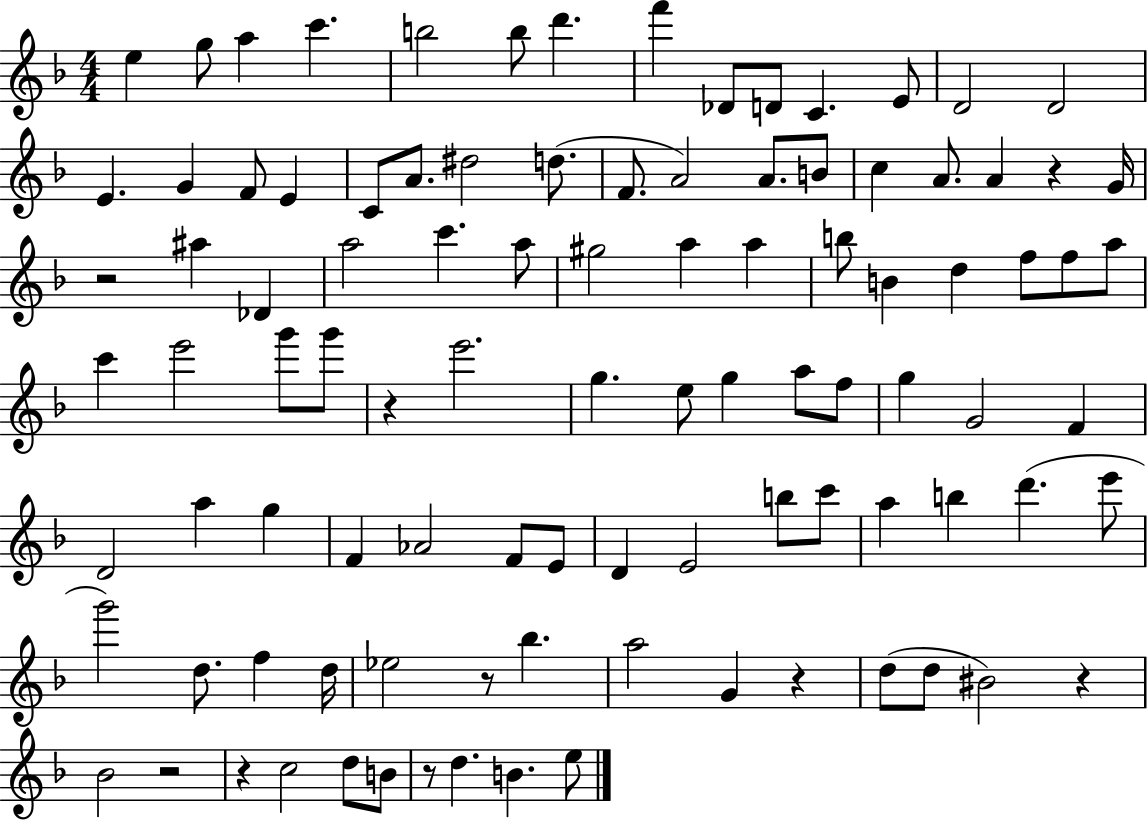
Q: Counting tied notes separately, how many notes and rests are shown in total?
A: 99